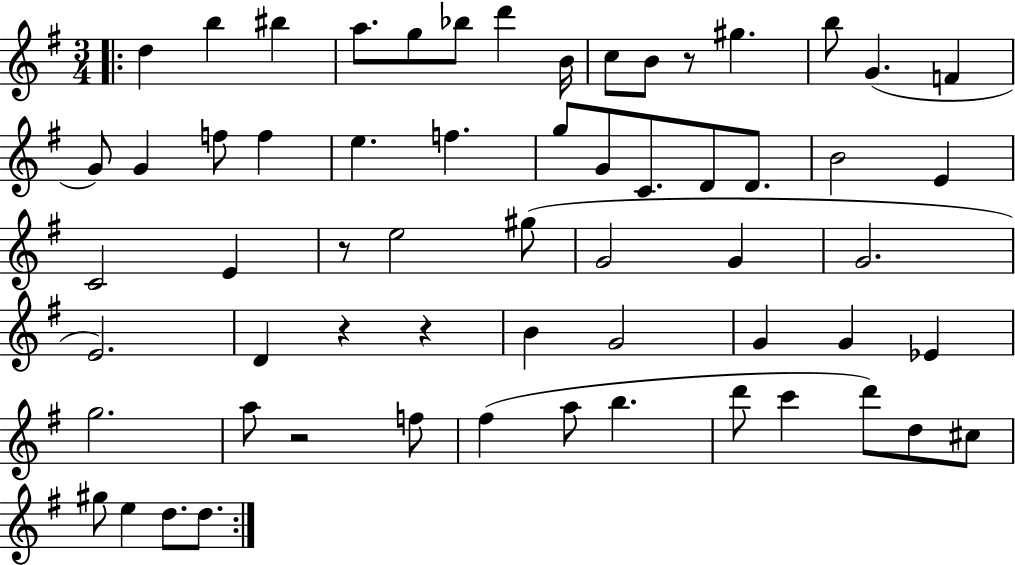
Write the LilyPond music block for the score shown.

{
  \clef treble
  \numericTimeSignature
  \time 3/4
  \key g \major
  \repeat volta 2 { \bar ".|:" d''4 b''4 bis''4 | a''8. g''8 bes''8 d'''4 b'16 | c''8 b'8 r8 gis''4. | b''8 g'4.( f'4 | \break g'8) g'4 f''8 f''4 | e''4. f''4. | g''8 g'8 c'8. d'8 d'8. | b'2 e'4 | \break c'2 e'4 | r8 e''2 gis''8( | g'2 g'4 | g'2. | \break e'2.) | d'4 r4 r4 | b'4 g'2 | g'4 g'4 ees'4 | \break g''2. | a''8 r2 f''8 | fis''4( a''8 b''4. | d'''8 c'''4 d'''8) d''8 cis''8 | \break gis''8 e''4 d''8. d''8. | }
}